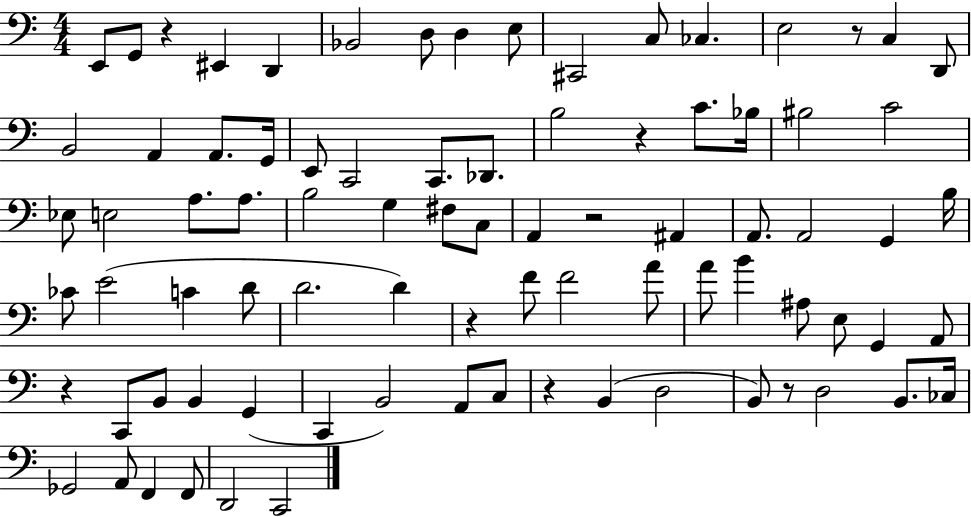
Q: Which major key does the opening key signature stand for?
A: C major